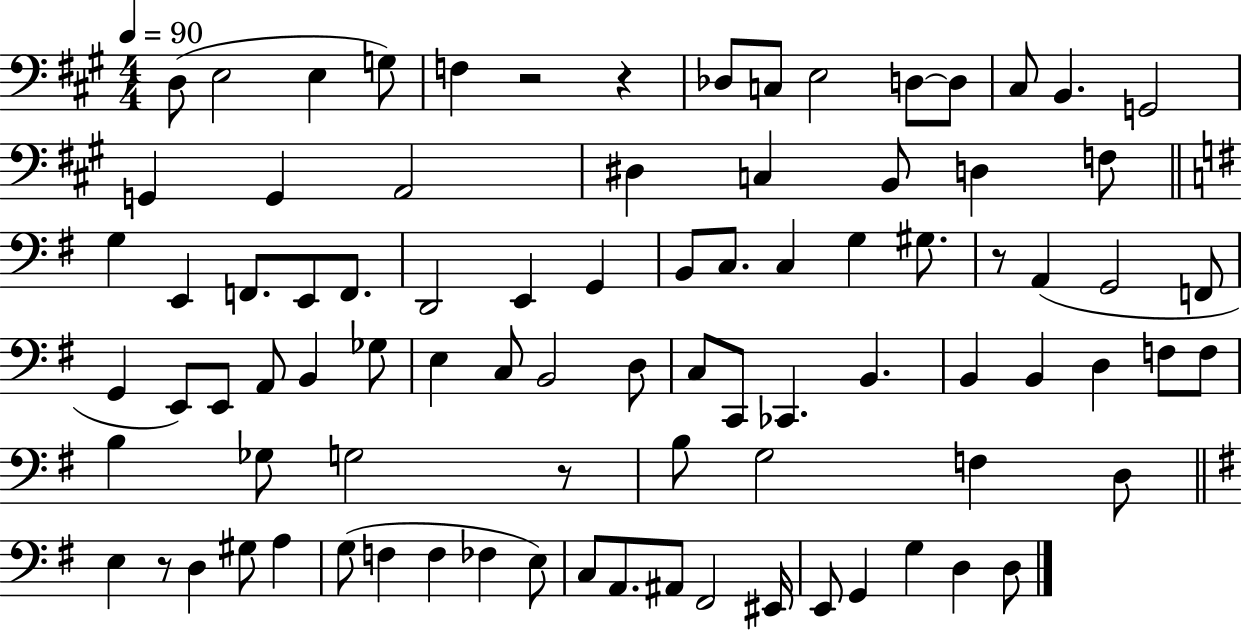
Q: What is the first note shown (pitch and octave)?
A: D3